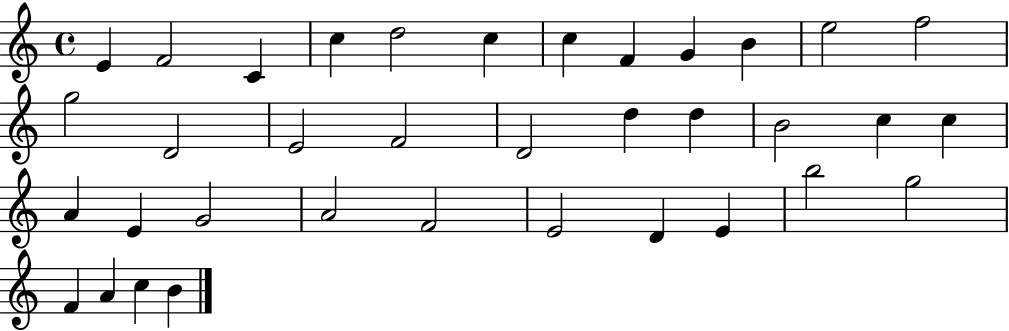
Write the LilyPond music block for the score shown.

{
  \clef treble
  \time 4/4
  \defaultTimeSignature
  \key c \major
  e'4 f'2 c'4 | c''4 d''2 c''4 | c''4 f'4 g'4 b'4 | e''2 f''2 | \break g''2 d'2 | e'2 f'2 | d'2 d''4 d''4 | b'2 c''4 c''4 | \break a'4 e'4 g'2 | a'2 f'2 | e'2 d'4 e'4 | b''2 g''2 | \break f'4 a'4 c''4 b'4 | \bar "|."
}